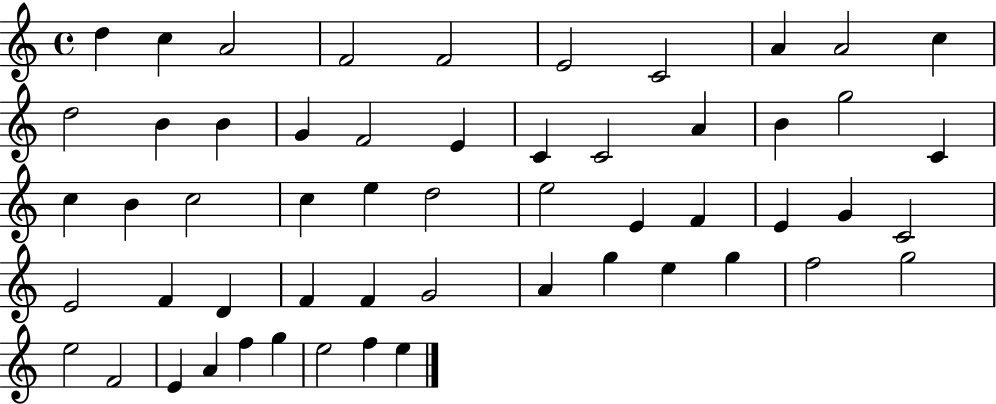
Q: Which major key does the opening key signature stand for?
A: C major